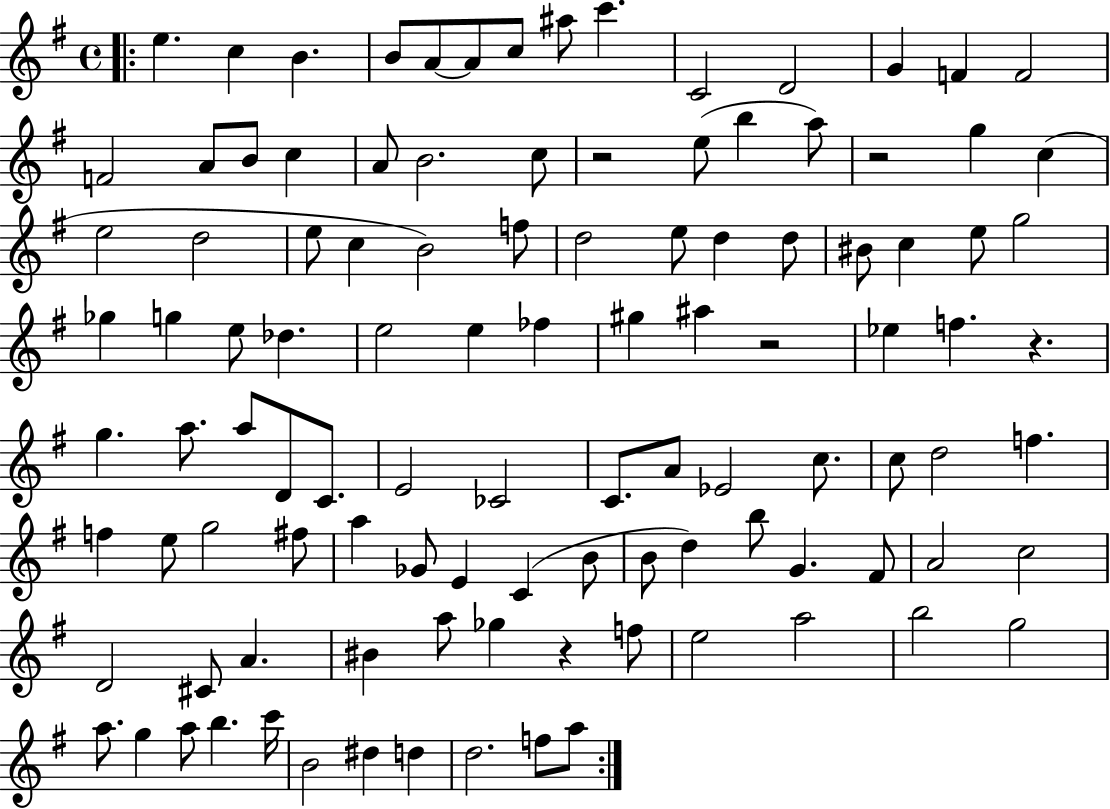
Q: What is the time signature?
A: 4/4